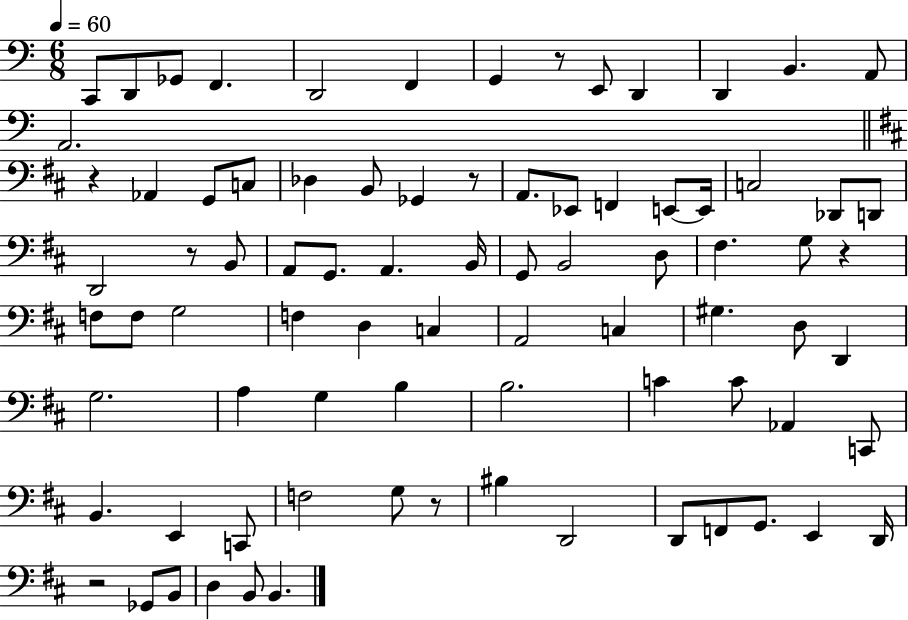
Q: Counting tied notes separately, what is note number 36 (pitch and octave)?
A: D3